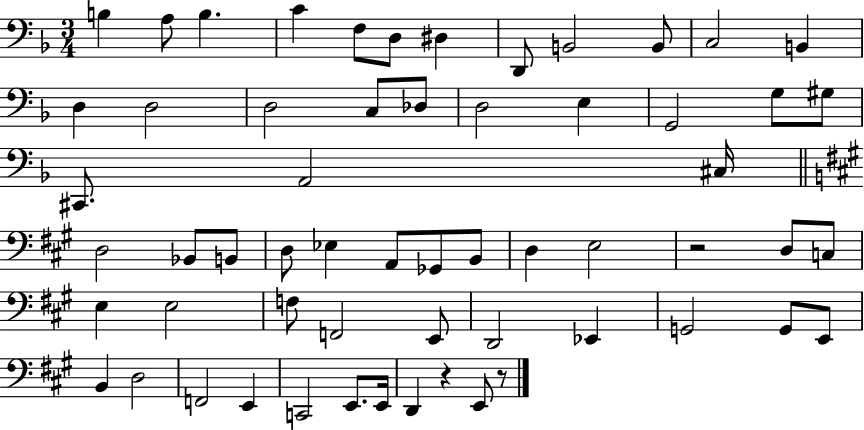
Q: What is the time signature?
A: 3/4